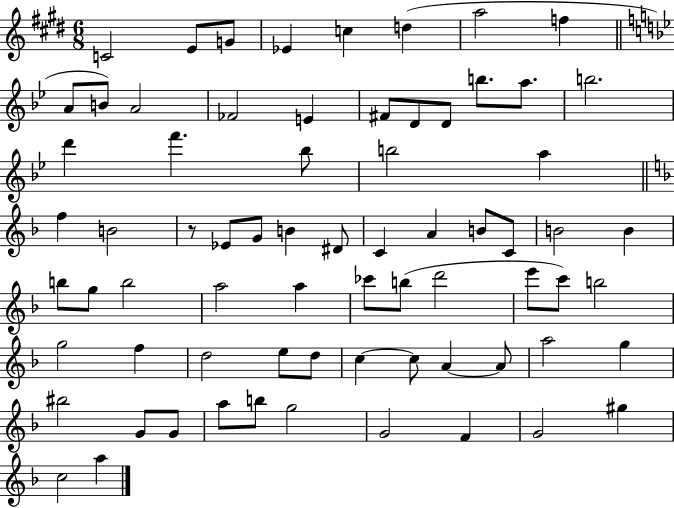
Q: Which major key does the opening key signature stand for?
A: E major